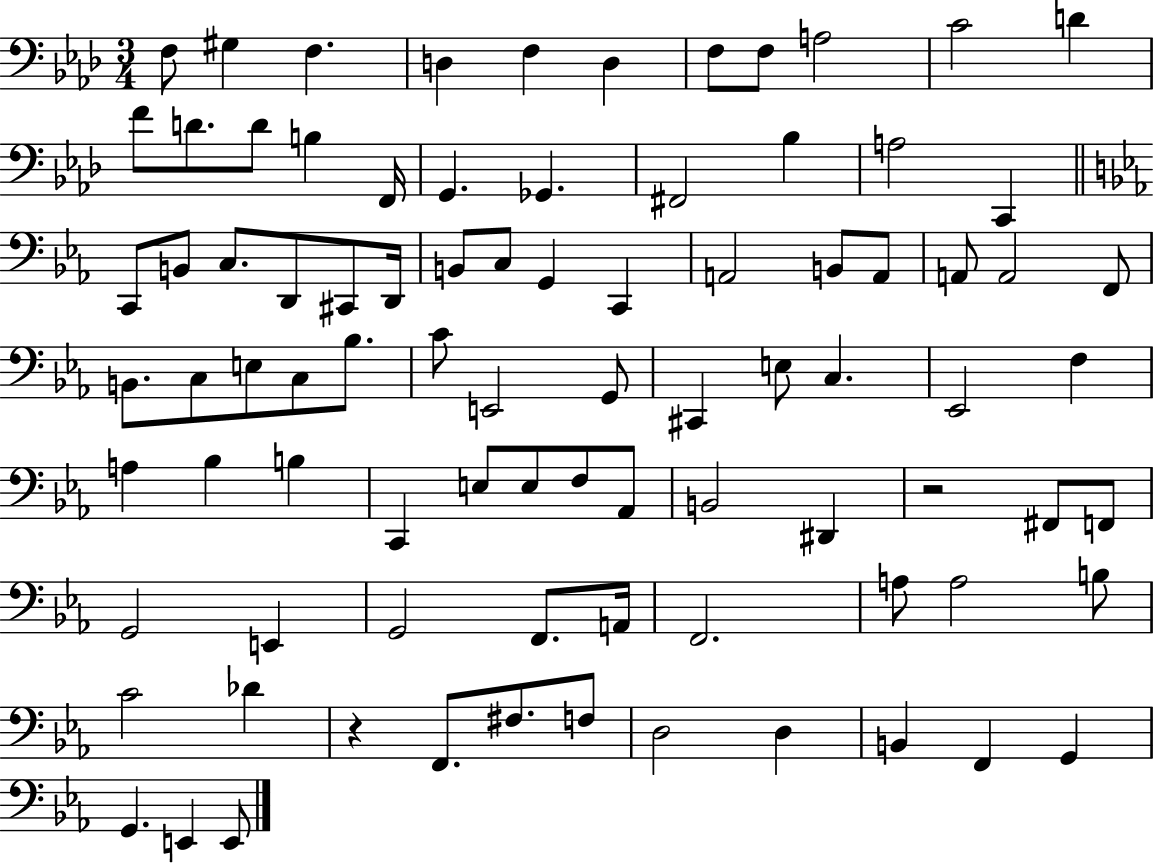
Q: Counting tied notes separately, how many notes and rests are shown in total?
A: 87